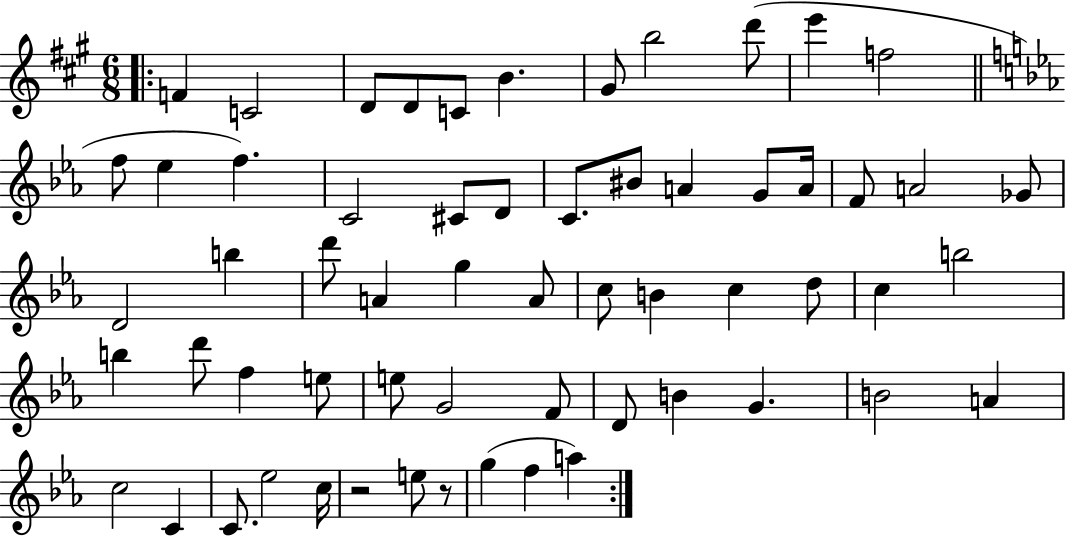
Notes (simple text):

F4/q C4/h D4/e D4/e C4/e B4/q. G#4/e B5/h D6/e E6/q F5/h F5/e Eb5/q F5/q. C4/h C#4/e D4/e C4/e. B#4/e A4/q G4/e A4/s F4/e A4/h Gb4/e D4/h B5/q D6/e A4/q G5/q A4/e C5/e B4/q C5/q D5/e C5/q B5/h B5/q D6/e F5/q E5/e E5/e G4/h F4/e D4/e B4/q G4/q. B4/h A4/q C5/h C4/q C4/e. Eb5/h C5/s R/h E5/e R/e G5/q F5/q A5/q